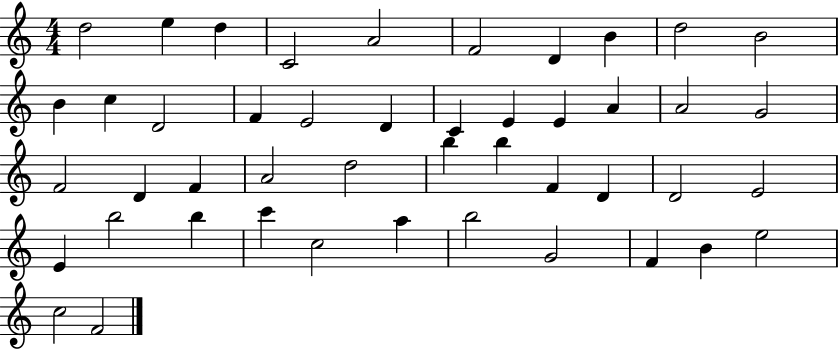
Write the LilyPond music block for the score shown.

{
  \clef treble
  \numericTimeSignature
  \time 4/4
  \key c \major
  d''2 e''4 d''4 | c'2 a'2 | f'2 d'4 b'4 | d''2 b'2 | \break b'4 c''4 d'2 | f'4 e'2 d'4 | c'4 e'4 e'4 a'4 | a'2 g'2 | \break f'2 d'4 f'4 | a'2 d''2 | b''4 b''4 f'4 d'4 | d'2 e'2 | \break e'4 b''2 b''4 | c'''4 c''2 a''4 | b''2 g'2 | f'4 b'4 e''2 | \break c''2 f'2 | \bar "|."
}